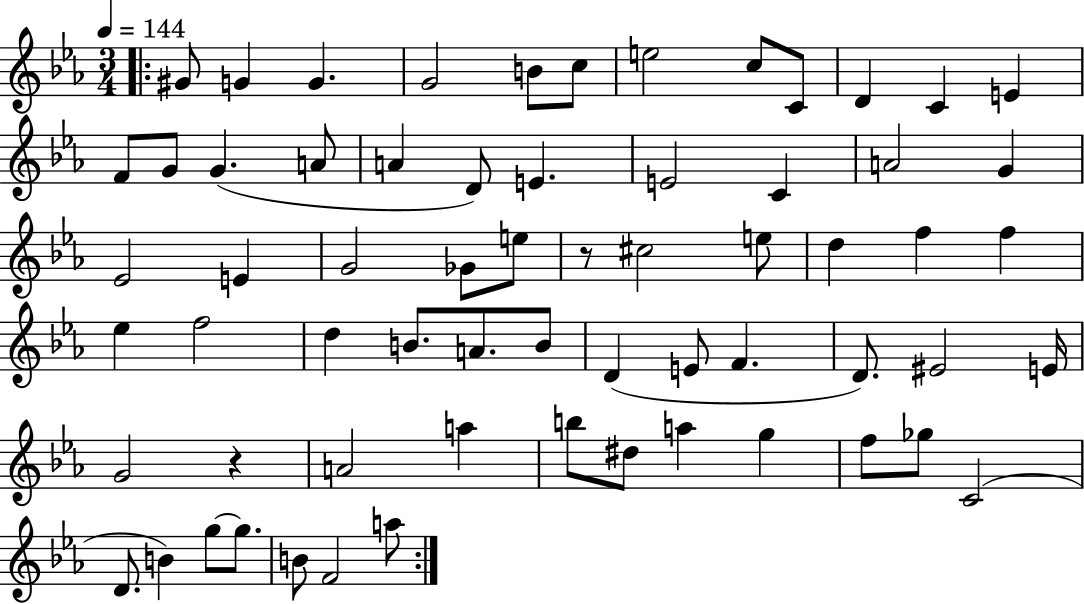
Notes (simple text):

G#4/e G4/q G4/q. G4/h B4/e C5/e E5/h C5/e C4/e D4/q C4/q E4/q F4/e G4/e G4/q. A4/e A4/q D4/e E4/q. E4/h C4/q A4/h G4/q Eb4/h E4/q G4/h Gb4/e E5/e R/e C#5/h E5/e D5/q F5/q F5/q Eb5/q F5/h D5/q B4/e. A4/e. B4/e D4/q E4/e F4/q. D4/e. E#4/h E4/s G4/h R/q A4/h A5/q B5/e D#5/e A5/q G5/q F5/e Gb5/e C4/h D4/e. B4/q G5/e G5/e. B4/e F4/h A5/e